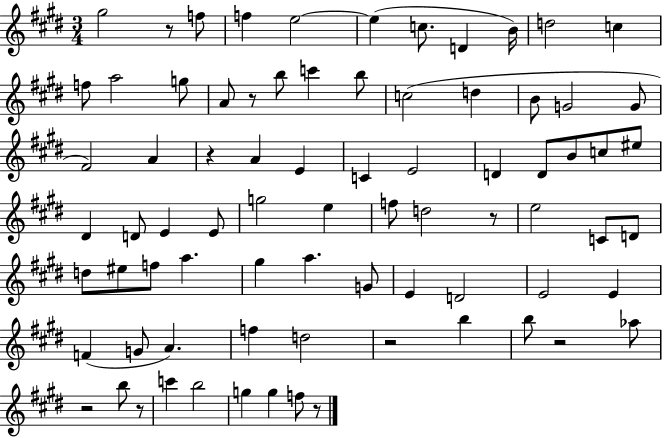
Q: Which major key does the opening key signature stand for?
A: E major